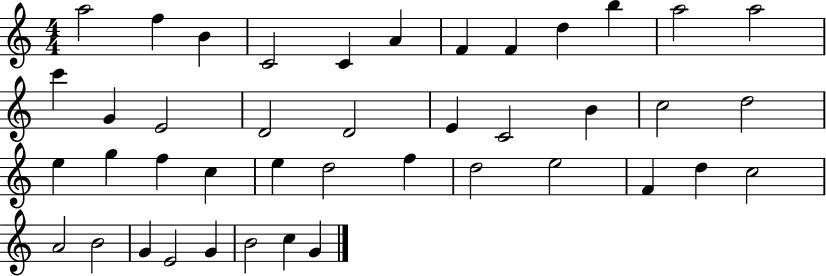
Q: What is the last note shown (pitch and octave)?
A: G4